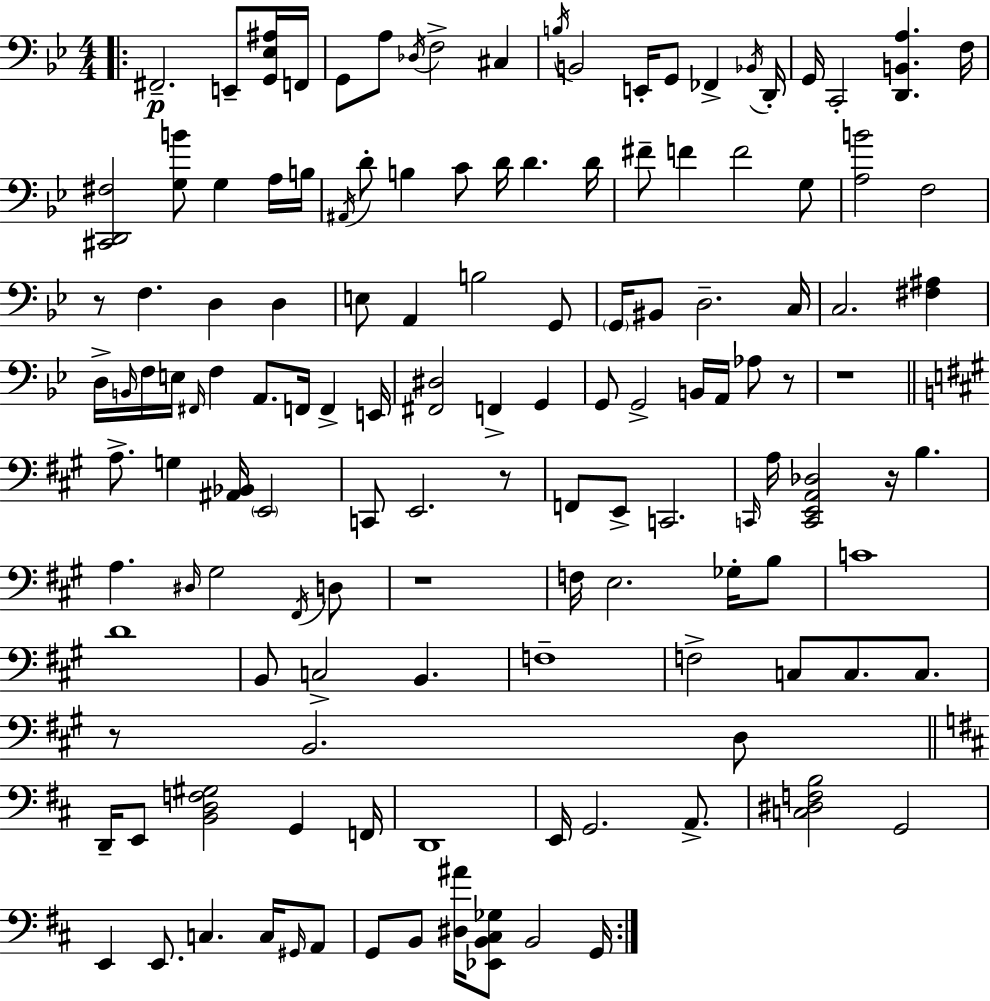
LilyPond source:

{
  \clef bass
  \numericTimeSignature
  \time 4/4
  \key bes \major
  \repeat volta 2 { \bar ".|:" fis,2.--\p e,8-- <g, ees ais>16 f,16 | g,8 a8 \acciaccatura { des16 } f2-> cis4 | \acciaccatura { b16 } b,2 e,16-. g,8 fes,4-> \acciaccatura { bes,16 } d,16-. | g,16 c,2-. <d, b, a>4. f16 | \break <cis, d, fis>2 <g b'>8 g4 a16 b16 | \acciaccatura { ais,16 } d'8-. b4 c'8 d'16 d'4. d'16 | fis'8-- f'4 f'2 g8 | <a b'>2 f2 | \break r8 f4. d4 d4 | e8 a,4 b2 g,8 | \parenthesize g,16 bis,8 d2.-- c16 | c2. <fis ais>4 | \break d16-> \grace { b,16 } f16 e16 \grace { fis,16 } f4 a,8. f,16 f,4-> e,16 | <fis, dis>2 f,4-> g,4 | g,8 g,2-> b,16 a,16 aes8 r8 | r1 | \break \bar "||" \break \key a \major a8.-> g4 <ais, bes,>16 \parenthesize e,2 | c,8 e,2. r8 | f,8 e,8-> c,2. | \grace { c,16 } a16 <c, e, a, des>2 r16 b4. | \break a4. \grace { dis16 } gis2 \acciaccatura { fis,16 } d8 | r1 | f16 e2. ges16-. b8 | c'1 | \break d'1 | b,8 c2-> b,4. | f1-- | f2-> c8 c8. c8. | \break r8 b,2. d8 | \bar "||" \break \key d \major d,16-- e,8 <b, d f gis>2 g,4 f,16 | d,1 | e,16 g,2. a,8.-> | <c dis f b>2 g,2 | \break e,4 e,8. c4. c16 \grace { gis,16 } a,8 | g,8 b,8 <dis ais'>16 <ees, b, cis ges>8 b,2 g,16 | }
}